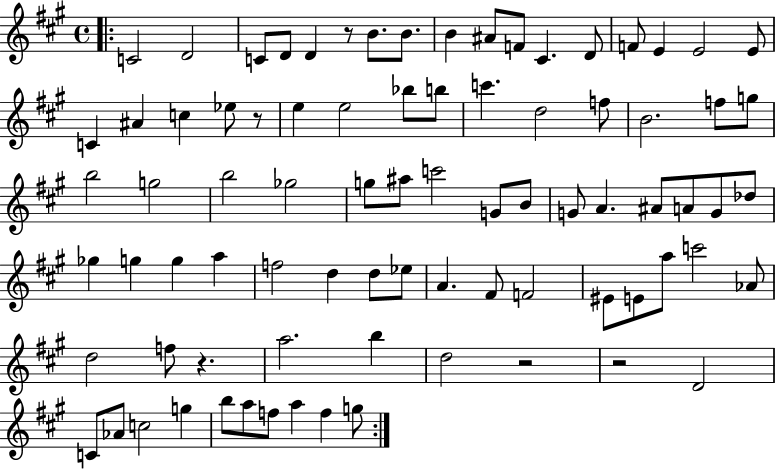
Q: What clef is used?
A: treble